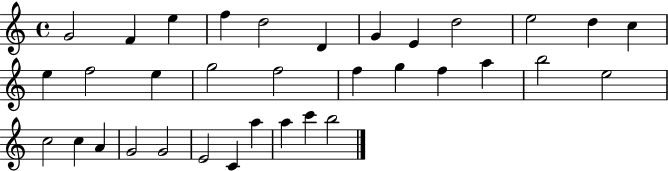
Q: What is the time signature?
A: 4/4